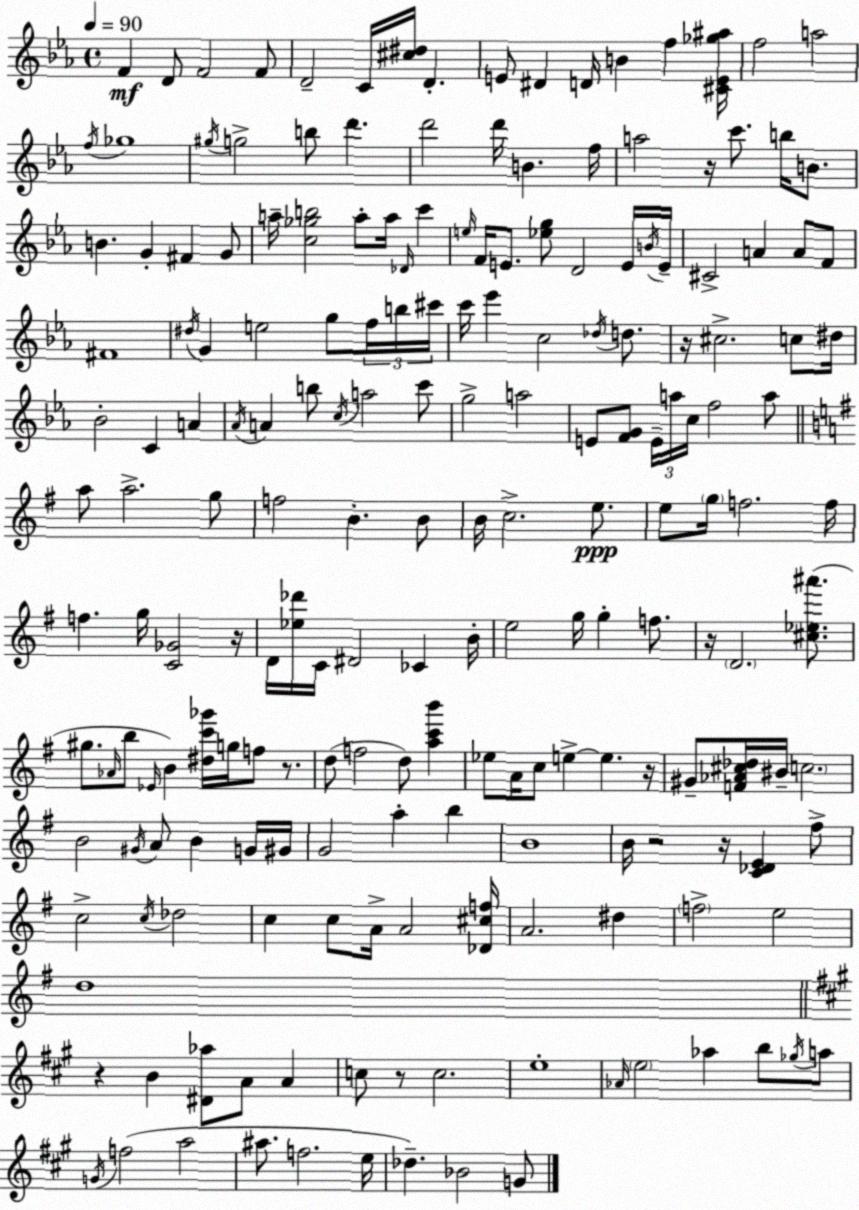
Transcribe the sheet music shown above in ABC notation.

X:1
T:
M:C
L:1/8
Q:1/4=90
K:Cm
!mf!F2 D F4 F | !tenuto!D4 C/2 [^c^d]/2 .=D3 | =E ^D2 =D/2 =B2 f2 [^C=E_g^a]/2 | f4 =a4 |
{/f/2} _g8 | {/^g/2} !accent!=g4 =b d'3 | d'4 d'/2 =B3 f/2 | =a4 z/2 c'3/2 =b/2 =B3/2 |
=B3 .G2 ^F2 G | !tenuto!=a/2 [c_g=b]4 .=a =a/2 {_D/2} c'2 | {=e/2} F/2 =E3/2 [_eg] D4 =E/2 {/=B/2} !tenuto!=E/2 | !accent!^C4 =A2 =A F |
^F8 | {/^d/2} G2 =e4 g (3f/2 =b/2 ^c'/2 | c'/2 e'2 c4 {/_d/2} =d3/2 | z/2 !accent!^c6 =c ^d/2 |
.B4 C2 =A2 | {/A/2} =A2 =b {/c/2} =a4 c' | !accent!g4 =a4 | =E [FG] (3!tenuto!=E/2 =a/2 c/2 f4 =a ||
K:Em
a !accent!a6 g | =f4 .B3 B | B/2 !accent!c6 !ppp!e3/2 | e g/2 =f6 =f/2 |
=f3 g/2 [C_G]4 z/2 | D/2 [_e_d']/2 C/2 ^D4 _C2 .B/2 | e4 g/2 .g2 =f3/2 | z/2 D6 ([^c_e^a']3/2 |
^g3/2 {_A/2} b {_E/2} B2) [^dc'_g']/2 =g/2 =f z3/2 | (d =f4 d) [ac'b']2 | _e A/2 c !accent!=e2- =e3 z/2 | !tenuto!^G [=F_A^c_d]/2 !tenuto!^B/2 =c6 |
B4 {/^G/2} A B2 =G/2 ^G/2 | G4 .a2 b2 | B8 | B/2 z4 z/2 [C_DE]2 !accent!f |
!accent!c4 {/c/2} _d4 | c2 c !accent!A/2 A4 [_D^c=f]/2 | A6 ^d2 | !accent!=f4 e4 |
d8 ||
K:A
z2 B2 [^D_a] =A =A2 | =c z =c6 | .e8 | {_A/2} e4 _a2 b {/_g/2} =a |
{/=G/2} (=f4 a4 | ^a3/2 =f6 e/2 | !tenuto!_d3) _B4 =G |]